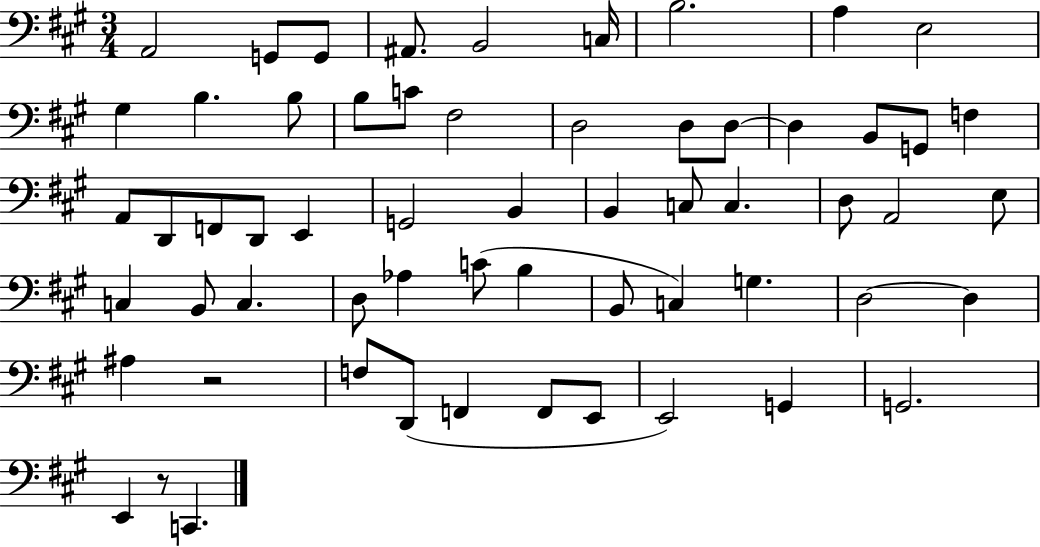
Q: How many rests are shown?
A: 2